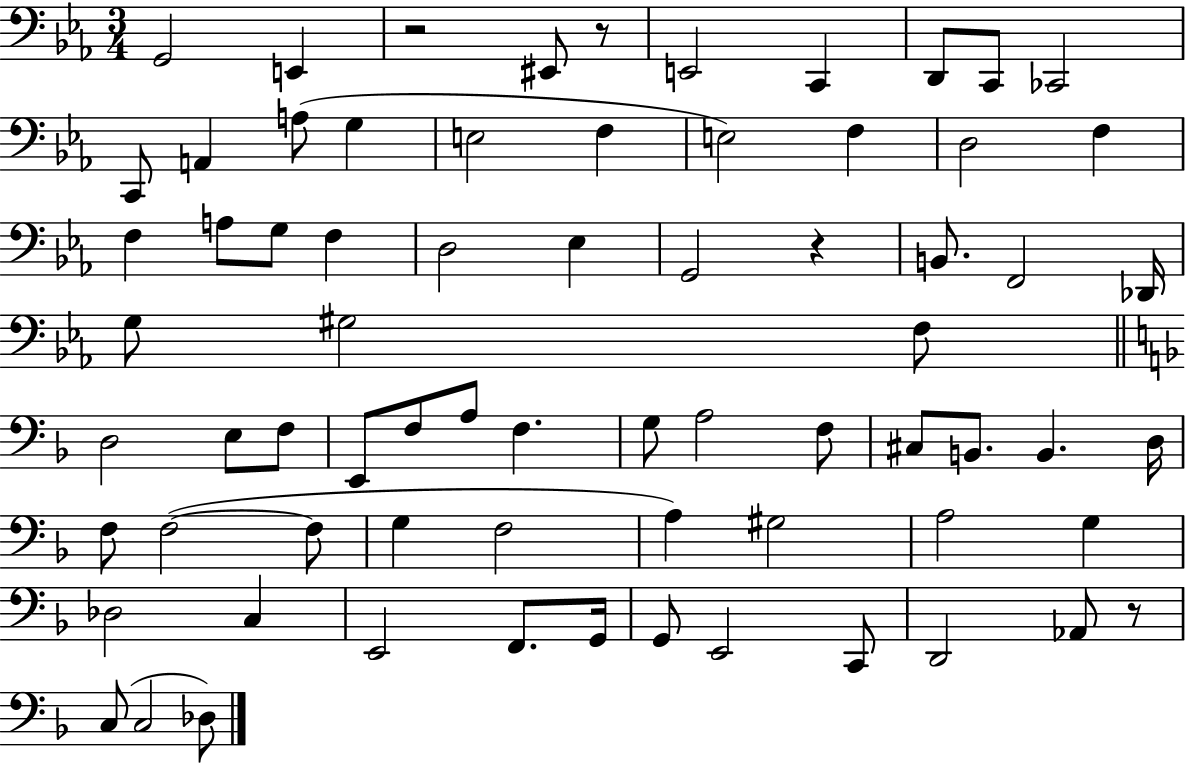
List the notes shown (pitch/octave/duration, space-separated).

G2/h E2/q R/h E#2/e R/e E2/h C2/q D2/e C2/e Cb2/h C2/e A2/q A3/e G3/q E3/h F3/q E3/h F3/q D3/h F3/q F3/q A3/e G3/e F3/q D3/h Eb3/q G2/h R/q B2/e. F2/h Db2/s G3/e G#3/h F3/e D3/h E3/e F3/e E2/e F3/e A3/e F3/q. G3/e A3/h F3/e C#3/e B2/e. B2/q. D3/s F3/e F3/h F3/e G3/q F3/h A3/q G#3/h A3/h G3/q Db3/h C3/q E2/h F2/e. G2/s G2/e E2/h C2/e D2/h Ab2/e R/e C3/e C3/h Db3/e